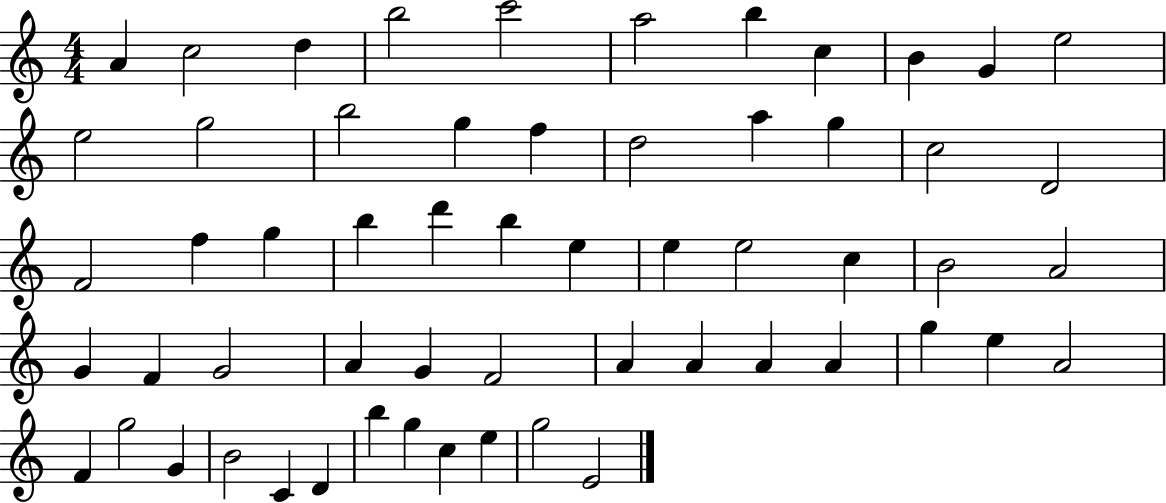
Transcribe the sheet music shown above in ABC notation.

X:1
T:
M:4/4
L:1/8
K:C
A2 c4 d2 | b4 c'4 | a4 b2 c2 | B2 G2 e4 |
e4 g4 | b4 g2 f2 | d4 a2 g2 | c4 D4 |
F4 f2 g2 | b2 d'2 b2 e2 | e2 e4 c2 | B4 A4 |
G2 F2 G4 | A2 G2 F4 | A2 A2 A2 A2 | g2 e2 A4 |
F2 g4 G2 | B4 C2 D2 | b2 g2 c2 e2 | g4 E4 |]